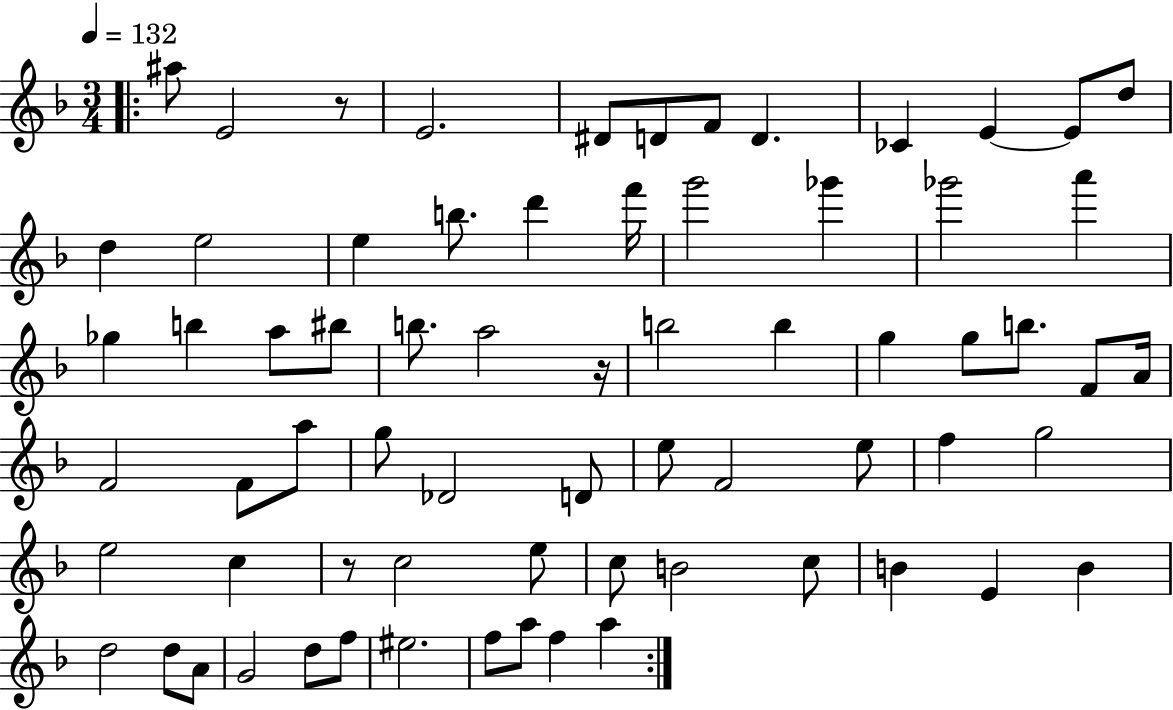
A#5/e E4/h R/e E4/h. D#4/e D4/e F4/e D4/q. Cb4/q E4/q E4/e D5/e D5/q E5/h E5/q B5/e. D6/q F6/s G6/h Gb6/q Gb6/h A6/q Gb5/q B5/q A5/e B#5/e B5/e. A5/h R/s B5/h B5/q G5/q G5/e B5/e. F4/e A4/s F4/h F4/e A5/e G5/e Db4/h D4/e E5/e F4/h E5/e F5/q G5/h E5/h C5/q R/e C5/h E5/e C5/e B4/h C5/e B4/q E4/q B4/q D5/h D5/e A4/e G4/h D5/e F5/e E#5/h. F5/e A5/e F5/q A5/q